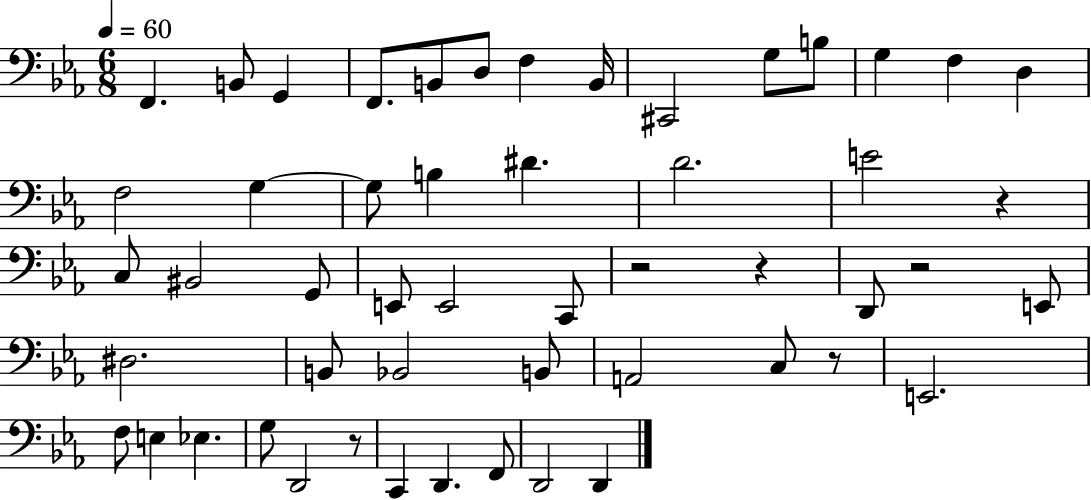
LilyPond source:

{
  \clef bass
  \numericTimeSignature
  \time 6/8
  \key ees \major
  \tempo 4 = 60
  f,4. b,8 g,4 | f,8. b,8 d8 f4 b,16 | cis,2 g8 b8 | g4 f4 d4 | \break f2 g4~ | g8 b4 dis'4. | d'2. | e'2 r4 | \break c8 bis,2 g,8 | e,8 e,2 c,8 | r2 r4 | d,8 r2 e,8 | \break dis2. | b,8 bes,2 b,8 | a,2 c8 r8 | e,2. | \break f8 e4 ees4. | g8 d,2 r8 | c,4 d,4. f,8 | d,2 d,4 | \break \bar "|."
}